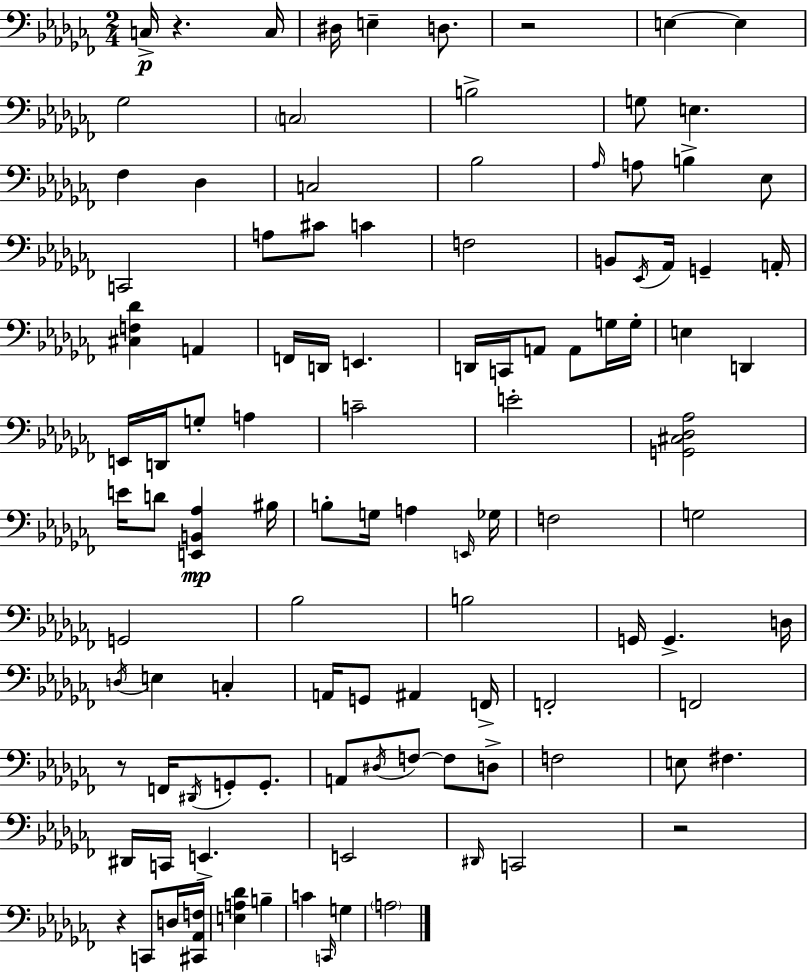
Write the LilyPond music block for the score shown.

{
  \clef bass
  \numericTimeSignature
  \time 2/4
  \key aes \minor
  c16->\p r4. c16 | dis16 e4-- d8. | r2 | e4~ e4 | \break ges2 | \parenthesize c2 | b2-> | g8 e4. | \break fes4 des4 | c2 | bes2 | \grace { aes16 } a8 b4-> ees8 | \break c,2 | a8 cis'8 c'4 | f2 | b,8 \acciaccatura { ees,16 } aes,16 g,4-- a,16-. | \break <cis f des'>4 a,4 | f,16 d,16 e,4. | d,16 c,16 a,8 a,8 g16 g16-. | e4 d,4 | \break e,16 d,16 g8-. a4 | c'2-- | e'2-. | <g, cis des aes>2 | \break e'16 d'8 <e, b, aes>4\mp bis16 | b8-. g16 a4 \grace { e,16 } ges16 | f2 | g2 | \break g,2 | bes2 | b2 | g,16 g,4.-> d16 | \break \acciaccatura { d16 } e4 c4-. | a,16 g,8 ais,4 f,16-> | f,2-. | f,2 | \break r8 f,16 \acciaccatura { dis,16 } g,8-. g,8.-. | a,8 \acciaccatura { dis16 } f8~ f8 d8-> | f2 | e8 fis4. | \break dis,16 c,16 e,4.-> | e,2 | \grace { dis,16 } c,2 | r2 | \break r4 c,8 d16 <cis, aes, f>16 | <e a des'>4 b4-- | c'4 \grace { c,16 } g4 | \parenthesize a2 | \break \bar "|."
}